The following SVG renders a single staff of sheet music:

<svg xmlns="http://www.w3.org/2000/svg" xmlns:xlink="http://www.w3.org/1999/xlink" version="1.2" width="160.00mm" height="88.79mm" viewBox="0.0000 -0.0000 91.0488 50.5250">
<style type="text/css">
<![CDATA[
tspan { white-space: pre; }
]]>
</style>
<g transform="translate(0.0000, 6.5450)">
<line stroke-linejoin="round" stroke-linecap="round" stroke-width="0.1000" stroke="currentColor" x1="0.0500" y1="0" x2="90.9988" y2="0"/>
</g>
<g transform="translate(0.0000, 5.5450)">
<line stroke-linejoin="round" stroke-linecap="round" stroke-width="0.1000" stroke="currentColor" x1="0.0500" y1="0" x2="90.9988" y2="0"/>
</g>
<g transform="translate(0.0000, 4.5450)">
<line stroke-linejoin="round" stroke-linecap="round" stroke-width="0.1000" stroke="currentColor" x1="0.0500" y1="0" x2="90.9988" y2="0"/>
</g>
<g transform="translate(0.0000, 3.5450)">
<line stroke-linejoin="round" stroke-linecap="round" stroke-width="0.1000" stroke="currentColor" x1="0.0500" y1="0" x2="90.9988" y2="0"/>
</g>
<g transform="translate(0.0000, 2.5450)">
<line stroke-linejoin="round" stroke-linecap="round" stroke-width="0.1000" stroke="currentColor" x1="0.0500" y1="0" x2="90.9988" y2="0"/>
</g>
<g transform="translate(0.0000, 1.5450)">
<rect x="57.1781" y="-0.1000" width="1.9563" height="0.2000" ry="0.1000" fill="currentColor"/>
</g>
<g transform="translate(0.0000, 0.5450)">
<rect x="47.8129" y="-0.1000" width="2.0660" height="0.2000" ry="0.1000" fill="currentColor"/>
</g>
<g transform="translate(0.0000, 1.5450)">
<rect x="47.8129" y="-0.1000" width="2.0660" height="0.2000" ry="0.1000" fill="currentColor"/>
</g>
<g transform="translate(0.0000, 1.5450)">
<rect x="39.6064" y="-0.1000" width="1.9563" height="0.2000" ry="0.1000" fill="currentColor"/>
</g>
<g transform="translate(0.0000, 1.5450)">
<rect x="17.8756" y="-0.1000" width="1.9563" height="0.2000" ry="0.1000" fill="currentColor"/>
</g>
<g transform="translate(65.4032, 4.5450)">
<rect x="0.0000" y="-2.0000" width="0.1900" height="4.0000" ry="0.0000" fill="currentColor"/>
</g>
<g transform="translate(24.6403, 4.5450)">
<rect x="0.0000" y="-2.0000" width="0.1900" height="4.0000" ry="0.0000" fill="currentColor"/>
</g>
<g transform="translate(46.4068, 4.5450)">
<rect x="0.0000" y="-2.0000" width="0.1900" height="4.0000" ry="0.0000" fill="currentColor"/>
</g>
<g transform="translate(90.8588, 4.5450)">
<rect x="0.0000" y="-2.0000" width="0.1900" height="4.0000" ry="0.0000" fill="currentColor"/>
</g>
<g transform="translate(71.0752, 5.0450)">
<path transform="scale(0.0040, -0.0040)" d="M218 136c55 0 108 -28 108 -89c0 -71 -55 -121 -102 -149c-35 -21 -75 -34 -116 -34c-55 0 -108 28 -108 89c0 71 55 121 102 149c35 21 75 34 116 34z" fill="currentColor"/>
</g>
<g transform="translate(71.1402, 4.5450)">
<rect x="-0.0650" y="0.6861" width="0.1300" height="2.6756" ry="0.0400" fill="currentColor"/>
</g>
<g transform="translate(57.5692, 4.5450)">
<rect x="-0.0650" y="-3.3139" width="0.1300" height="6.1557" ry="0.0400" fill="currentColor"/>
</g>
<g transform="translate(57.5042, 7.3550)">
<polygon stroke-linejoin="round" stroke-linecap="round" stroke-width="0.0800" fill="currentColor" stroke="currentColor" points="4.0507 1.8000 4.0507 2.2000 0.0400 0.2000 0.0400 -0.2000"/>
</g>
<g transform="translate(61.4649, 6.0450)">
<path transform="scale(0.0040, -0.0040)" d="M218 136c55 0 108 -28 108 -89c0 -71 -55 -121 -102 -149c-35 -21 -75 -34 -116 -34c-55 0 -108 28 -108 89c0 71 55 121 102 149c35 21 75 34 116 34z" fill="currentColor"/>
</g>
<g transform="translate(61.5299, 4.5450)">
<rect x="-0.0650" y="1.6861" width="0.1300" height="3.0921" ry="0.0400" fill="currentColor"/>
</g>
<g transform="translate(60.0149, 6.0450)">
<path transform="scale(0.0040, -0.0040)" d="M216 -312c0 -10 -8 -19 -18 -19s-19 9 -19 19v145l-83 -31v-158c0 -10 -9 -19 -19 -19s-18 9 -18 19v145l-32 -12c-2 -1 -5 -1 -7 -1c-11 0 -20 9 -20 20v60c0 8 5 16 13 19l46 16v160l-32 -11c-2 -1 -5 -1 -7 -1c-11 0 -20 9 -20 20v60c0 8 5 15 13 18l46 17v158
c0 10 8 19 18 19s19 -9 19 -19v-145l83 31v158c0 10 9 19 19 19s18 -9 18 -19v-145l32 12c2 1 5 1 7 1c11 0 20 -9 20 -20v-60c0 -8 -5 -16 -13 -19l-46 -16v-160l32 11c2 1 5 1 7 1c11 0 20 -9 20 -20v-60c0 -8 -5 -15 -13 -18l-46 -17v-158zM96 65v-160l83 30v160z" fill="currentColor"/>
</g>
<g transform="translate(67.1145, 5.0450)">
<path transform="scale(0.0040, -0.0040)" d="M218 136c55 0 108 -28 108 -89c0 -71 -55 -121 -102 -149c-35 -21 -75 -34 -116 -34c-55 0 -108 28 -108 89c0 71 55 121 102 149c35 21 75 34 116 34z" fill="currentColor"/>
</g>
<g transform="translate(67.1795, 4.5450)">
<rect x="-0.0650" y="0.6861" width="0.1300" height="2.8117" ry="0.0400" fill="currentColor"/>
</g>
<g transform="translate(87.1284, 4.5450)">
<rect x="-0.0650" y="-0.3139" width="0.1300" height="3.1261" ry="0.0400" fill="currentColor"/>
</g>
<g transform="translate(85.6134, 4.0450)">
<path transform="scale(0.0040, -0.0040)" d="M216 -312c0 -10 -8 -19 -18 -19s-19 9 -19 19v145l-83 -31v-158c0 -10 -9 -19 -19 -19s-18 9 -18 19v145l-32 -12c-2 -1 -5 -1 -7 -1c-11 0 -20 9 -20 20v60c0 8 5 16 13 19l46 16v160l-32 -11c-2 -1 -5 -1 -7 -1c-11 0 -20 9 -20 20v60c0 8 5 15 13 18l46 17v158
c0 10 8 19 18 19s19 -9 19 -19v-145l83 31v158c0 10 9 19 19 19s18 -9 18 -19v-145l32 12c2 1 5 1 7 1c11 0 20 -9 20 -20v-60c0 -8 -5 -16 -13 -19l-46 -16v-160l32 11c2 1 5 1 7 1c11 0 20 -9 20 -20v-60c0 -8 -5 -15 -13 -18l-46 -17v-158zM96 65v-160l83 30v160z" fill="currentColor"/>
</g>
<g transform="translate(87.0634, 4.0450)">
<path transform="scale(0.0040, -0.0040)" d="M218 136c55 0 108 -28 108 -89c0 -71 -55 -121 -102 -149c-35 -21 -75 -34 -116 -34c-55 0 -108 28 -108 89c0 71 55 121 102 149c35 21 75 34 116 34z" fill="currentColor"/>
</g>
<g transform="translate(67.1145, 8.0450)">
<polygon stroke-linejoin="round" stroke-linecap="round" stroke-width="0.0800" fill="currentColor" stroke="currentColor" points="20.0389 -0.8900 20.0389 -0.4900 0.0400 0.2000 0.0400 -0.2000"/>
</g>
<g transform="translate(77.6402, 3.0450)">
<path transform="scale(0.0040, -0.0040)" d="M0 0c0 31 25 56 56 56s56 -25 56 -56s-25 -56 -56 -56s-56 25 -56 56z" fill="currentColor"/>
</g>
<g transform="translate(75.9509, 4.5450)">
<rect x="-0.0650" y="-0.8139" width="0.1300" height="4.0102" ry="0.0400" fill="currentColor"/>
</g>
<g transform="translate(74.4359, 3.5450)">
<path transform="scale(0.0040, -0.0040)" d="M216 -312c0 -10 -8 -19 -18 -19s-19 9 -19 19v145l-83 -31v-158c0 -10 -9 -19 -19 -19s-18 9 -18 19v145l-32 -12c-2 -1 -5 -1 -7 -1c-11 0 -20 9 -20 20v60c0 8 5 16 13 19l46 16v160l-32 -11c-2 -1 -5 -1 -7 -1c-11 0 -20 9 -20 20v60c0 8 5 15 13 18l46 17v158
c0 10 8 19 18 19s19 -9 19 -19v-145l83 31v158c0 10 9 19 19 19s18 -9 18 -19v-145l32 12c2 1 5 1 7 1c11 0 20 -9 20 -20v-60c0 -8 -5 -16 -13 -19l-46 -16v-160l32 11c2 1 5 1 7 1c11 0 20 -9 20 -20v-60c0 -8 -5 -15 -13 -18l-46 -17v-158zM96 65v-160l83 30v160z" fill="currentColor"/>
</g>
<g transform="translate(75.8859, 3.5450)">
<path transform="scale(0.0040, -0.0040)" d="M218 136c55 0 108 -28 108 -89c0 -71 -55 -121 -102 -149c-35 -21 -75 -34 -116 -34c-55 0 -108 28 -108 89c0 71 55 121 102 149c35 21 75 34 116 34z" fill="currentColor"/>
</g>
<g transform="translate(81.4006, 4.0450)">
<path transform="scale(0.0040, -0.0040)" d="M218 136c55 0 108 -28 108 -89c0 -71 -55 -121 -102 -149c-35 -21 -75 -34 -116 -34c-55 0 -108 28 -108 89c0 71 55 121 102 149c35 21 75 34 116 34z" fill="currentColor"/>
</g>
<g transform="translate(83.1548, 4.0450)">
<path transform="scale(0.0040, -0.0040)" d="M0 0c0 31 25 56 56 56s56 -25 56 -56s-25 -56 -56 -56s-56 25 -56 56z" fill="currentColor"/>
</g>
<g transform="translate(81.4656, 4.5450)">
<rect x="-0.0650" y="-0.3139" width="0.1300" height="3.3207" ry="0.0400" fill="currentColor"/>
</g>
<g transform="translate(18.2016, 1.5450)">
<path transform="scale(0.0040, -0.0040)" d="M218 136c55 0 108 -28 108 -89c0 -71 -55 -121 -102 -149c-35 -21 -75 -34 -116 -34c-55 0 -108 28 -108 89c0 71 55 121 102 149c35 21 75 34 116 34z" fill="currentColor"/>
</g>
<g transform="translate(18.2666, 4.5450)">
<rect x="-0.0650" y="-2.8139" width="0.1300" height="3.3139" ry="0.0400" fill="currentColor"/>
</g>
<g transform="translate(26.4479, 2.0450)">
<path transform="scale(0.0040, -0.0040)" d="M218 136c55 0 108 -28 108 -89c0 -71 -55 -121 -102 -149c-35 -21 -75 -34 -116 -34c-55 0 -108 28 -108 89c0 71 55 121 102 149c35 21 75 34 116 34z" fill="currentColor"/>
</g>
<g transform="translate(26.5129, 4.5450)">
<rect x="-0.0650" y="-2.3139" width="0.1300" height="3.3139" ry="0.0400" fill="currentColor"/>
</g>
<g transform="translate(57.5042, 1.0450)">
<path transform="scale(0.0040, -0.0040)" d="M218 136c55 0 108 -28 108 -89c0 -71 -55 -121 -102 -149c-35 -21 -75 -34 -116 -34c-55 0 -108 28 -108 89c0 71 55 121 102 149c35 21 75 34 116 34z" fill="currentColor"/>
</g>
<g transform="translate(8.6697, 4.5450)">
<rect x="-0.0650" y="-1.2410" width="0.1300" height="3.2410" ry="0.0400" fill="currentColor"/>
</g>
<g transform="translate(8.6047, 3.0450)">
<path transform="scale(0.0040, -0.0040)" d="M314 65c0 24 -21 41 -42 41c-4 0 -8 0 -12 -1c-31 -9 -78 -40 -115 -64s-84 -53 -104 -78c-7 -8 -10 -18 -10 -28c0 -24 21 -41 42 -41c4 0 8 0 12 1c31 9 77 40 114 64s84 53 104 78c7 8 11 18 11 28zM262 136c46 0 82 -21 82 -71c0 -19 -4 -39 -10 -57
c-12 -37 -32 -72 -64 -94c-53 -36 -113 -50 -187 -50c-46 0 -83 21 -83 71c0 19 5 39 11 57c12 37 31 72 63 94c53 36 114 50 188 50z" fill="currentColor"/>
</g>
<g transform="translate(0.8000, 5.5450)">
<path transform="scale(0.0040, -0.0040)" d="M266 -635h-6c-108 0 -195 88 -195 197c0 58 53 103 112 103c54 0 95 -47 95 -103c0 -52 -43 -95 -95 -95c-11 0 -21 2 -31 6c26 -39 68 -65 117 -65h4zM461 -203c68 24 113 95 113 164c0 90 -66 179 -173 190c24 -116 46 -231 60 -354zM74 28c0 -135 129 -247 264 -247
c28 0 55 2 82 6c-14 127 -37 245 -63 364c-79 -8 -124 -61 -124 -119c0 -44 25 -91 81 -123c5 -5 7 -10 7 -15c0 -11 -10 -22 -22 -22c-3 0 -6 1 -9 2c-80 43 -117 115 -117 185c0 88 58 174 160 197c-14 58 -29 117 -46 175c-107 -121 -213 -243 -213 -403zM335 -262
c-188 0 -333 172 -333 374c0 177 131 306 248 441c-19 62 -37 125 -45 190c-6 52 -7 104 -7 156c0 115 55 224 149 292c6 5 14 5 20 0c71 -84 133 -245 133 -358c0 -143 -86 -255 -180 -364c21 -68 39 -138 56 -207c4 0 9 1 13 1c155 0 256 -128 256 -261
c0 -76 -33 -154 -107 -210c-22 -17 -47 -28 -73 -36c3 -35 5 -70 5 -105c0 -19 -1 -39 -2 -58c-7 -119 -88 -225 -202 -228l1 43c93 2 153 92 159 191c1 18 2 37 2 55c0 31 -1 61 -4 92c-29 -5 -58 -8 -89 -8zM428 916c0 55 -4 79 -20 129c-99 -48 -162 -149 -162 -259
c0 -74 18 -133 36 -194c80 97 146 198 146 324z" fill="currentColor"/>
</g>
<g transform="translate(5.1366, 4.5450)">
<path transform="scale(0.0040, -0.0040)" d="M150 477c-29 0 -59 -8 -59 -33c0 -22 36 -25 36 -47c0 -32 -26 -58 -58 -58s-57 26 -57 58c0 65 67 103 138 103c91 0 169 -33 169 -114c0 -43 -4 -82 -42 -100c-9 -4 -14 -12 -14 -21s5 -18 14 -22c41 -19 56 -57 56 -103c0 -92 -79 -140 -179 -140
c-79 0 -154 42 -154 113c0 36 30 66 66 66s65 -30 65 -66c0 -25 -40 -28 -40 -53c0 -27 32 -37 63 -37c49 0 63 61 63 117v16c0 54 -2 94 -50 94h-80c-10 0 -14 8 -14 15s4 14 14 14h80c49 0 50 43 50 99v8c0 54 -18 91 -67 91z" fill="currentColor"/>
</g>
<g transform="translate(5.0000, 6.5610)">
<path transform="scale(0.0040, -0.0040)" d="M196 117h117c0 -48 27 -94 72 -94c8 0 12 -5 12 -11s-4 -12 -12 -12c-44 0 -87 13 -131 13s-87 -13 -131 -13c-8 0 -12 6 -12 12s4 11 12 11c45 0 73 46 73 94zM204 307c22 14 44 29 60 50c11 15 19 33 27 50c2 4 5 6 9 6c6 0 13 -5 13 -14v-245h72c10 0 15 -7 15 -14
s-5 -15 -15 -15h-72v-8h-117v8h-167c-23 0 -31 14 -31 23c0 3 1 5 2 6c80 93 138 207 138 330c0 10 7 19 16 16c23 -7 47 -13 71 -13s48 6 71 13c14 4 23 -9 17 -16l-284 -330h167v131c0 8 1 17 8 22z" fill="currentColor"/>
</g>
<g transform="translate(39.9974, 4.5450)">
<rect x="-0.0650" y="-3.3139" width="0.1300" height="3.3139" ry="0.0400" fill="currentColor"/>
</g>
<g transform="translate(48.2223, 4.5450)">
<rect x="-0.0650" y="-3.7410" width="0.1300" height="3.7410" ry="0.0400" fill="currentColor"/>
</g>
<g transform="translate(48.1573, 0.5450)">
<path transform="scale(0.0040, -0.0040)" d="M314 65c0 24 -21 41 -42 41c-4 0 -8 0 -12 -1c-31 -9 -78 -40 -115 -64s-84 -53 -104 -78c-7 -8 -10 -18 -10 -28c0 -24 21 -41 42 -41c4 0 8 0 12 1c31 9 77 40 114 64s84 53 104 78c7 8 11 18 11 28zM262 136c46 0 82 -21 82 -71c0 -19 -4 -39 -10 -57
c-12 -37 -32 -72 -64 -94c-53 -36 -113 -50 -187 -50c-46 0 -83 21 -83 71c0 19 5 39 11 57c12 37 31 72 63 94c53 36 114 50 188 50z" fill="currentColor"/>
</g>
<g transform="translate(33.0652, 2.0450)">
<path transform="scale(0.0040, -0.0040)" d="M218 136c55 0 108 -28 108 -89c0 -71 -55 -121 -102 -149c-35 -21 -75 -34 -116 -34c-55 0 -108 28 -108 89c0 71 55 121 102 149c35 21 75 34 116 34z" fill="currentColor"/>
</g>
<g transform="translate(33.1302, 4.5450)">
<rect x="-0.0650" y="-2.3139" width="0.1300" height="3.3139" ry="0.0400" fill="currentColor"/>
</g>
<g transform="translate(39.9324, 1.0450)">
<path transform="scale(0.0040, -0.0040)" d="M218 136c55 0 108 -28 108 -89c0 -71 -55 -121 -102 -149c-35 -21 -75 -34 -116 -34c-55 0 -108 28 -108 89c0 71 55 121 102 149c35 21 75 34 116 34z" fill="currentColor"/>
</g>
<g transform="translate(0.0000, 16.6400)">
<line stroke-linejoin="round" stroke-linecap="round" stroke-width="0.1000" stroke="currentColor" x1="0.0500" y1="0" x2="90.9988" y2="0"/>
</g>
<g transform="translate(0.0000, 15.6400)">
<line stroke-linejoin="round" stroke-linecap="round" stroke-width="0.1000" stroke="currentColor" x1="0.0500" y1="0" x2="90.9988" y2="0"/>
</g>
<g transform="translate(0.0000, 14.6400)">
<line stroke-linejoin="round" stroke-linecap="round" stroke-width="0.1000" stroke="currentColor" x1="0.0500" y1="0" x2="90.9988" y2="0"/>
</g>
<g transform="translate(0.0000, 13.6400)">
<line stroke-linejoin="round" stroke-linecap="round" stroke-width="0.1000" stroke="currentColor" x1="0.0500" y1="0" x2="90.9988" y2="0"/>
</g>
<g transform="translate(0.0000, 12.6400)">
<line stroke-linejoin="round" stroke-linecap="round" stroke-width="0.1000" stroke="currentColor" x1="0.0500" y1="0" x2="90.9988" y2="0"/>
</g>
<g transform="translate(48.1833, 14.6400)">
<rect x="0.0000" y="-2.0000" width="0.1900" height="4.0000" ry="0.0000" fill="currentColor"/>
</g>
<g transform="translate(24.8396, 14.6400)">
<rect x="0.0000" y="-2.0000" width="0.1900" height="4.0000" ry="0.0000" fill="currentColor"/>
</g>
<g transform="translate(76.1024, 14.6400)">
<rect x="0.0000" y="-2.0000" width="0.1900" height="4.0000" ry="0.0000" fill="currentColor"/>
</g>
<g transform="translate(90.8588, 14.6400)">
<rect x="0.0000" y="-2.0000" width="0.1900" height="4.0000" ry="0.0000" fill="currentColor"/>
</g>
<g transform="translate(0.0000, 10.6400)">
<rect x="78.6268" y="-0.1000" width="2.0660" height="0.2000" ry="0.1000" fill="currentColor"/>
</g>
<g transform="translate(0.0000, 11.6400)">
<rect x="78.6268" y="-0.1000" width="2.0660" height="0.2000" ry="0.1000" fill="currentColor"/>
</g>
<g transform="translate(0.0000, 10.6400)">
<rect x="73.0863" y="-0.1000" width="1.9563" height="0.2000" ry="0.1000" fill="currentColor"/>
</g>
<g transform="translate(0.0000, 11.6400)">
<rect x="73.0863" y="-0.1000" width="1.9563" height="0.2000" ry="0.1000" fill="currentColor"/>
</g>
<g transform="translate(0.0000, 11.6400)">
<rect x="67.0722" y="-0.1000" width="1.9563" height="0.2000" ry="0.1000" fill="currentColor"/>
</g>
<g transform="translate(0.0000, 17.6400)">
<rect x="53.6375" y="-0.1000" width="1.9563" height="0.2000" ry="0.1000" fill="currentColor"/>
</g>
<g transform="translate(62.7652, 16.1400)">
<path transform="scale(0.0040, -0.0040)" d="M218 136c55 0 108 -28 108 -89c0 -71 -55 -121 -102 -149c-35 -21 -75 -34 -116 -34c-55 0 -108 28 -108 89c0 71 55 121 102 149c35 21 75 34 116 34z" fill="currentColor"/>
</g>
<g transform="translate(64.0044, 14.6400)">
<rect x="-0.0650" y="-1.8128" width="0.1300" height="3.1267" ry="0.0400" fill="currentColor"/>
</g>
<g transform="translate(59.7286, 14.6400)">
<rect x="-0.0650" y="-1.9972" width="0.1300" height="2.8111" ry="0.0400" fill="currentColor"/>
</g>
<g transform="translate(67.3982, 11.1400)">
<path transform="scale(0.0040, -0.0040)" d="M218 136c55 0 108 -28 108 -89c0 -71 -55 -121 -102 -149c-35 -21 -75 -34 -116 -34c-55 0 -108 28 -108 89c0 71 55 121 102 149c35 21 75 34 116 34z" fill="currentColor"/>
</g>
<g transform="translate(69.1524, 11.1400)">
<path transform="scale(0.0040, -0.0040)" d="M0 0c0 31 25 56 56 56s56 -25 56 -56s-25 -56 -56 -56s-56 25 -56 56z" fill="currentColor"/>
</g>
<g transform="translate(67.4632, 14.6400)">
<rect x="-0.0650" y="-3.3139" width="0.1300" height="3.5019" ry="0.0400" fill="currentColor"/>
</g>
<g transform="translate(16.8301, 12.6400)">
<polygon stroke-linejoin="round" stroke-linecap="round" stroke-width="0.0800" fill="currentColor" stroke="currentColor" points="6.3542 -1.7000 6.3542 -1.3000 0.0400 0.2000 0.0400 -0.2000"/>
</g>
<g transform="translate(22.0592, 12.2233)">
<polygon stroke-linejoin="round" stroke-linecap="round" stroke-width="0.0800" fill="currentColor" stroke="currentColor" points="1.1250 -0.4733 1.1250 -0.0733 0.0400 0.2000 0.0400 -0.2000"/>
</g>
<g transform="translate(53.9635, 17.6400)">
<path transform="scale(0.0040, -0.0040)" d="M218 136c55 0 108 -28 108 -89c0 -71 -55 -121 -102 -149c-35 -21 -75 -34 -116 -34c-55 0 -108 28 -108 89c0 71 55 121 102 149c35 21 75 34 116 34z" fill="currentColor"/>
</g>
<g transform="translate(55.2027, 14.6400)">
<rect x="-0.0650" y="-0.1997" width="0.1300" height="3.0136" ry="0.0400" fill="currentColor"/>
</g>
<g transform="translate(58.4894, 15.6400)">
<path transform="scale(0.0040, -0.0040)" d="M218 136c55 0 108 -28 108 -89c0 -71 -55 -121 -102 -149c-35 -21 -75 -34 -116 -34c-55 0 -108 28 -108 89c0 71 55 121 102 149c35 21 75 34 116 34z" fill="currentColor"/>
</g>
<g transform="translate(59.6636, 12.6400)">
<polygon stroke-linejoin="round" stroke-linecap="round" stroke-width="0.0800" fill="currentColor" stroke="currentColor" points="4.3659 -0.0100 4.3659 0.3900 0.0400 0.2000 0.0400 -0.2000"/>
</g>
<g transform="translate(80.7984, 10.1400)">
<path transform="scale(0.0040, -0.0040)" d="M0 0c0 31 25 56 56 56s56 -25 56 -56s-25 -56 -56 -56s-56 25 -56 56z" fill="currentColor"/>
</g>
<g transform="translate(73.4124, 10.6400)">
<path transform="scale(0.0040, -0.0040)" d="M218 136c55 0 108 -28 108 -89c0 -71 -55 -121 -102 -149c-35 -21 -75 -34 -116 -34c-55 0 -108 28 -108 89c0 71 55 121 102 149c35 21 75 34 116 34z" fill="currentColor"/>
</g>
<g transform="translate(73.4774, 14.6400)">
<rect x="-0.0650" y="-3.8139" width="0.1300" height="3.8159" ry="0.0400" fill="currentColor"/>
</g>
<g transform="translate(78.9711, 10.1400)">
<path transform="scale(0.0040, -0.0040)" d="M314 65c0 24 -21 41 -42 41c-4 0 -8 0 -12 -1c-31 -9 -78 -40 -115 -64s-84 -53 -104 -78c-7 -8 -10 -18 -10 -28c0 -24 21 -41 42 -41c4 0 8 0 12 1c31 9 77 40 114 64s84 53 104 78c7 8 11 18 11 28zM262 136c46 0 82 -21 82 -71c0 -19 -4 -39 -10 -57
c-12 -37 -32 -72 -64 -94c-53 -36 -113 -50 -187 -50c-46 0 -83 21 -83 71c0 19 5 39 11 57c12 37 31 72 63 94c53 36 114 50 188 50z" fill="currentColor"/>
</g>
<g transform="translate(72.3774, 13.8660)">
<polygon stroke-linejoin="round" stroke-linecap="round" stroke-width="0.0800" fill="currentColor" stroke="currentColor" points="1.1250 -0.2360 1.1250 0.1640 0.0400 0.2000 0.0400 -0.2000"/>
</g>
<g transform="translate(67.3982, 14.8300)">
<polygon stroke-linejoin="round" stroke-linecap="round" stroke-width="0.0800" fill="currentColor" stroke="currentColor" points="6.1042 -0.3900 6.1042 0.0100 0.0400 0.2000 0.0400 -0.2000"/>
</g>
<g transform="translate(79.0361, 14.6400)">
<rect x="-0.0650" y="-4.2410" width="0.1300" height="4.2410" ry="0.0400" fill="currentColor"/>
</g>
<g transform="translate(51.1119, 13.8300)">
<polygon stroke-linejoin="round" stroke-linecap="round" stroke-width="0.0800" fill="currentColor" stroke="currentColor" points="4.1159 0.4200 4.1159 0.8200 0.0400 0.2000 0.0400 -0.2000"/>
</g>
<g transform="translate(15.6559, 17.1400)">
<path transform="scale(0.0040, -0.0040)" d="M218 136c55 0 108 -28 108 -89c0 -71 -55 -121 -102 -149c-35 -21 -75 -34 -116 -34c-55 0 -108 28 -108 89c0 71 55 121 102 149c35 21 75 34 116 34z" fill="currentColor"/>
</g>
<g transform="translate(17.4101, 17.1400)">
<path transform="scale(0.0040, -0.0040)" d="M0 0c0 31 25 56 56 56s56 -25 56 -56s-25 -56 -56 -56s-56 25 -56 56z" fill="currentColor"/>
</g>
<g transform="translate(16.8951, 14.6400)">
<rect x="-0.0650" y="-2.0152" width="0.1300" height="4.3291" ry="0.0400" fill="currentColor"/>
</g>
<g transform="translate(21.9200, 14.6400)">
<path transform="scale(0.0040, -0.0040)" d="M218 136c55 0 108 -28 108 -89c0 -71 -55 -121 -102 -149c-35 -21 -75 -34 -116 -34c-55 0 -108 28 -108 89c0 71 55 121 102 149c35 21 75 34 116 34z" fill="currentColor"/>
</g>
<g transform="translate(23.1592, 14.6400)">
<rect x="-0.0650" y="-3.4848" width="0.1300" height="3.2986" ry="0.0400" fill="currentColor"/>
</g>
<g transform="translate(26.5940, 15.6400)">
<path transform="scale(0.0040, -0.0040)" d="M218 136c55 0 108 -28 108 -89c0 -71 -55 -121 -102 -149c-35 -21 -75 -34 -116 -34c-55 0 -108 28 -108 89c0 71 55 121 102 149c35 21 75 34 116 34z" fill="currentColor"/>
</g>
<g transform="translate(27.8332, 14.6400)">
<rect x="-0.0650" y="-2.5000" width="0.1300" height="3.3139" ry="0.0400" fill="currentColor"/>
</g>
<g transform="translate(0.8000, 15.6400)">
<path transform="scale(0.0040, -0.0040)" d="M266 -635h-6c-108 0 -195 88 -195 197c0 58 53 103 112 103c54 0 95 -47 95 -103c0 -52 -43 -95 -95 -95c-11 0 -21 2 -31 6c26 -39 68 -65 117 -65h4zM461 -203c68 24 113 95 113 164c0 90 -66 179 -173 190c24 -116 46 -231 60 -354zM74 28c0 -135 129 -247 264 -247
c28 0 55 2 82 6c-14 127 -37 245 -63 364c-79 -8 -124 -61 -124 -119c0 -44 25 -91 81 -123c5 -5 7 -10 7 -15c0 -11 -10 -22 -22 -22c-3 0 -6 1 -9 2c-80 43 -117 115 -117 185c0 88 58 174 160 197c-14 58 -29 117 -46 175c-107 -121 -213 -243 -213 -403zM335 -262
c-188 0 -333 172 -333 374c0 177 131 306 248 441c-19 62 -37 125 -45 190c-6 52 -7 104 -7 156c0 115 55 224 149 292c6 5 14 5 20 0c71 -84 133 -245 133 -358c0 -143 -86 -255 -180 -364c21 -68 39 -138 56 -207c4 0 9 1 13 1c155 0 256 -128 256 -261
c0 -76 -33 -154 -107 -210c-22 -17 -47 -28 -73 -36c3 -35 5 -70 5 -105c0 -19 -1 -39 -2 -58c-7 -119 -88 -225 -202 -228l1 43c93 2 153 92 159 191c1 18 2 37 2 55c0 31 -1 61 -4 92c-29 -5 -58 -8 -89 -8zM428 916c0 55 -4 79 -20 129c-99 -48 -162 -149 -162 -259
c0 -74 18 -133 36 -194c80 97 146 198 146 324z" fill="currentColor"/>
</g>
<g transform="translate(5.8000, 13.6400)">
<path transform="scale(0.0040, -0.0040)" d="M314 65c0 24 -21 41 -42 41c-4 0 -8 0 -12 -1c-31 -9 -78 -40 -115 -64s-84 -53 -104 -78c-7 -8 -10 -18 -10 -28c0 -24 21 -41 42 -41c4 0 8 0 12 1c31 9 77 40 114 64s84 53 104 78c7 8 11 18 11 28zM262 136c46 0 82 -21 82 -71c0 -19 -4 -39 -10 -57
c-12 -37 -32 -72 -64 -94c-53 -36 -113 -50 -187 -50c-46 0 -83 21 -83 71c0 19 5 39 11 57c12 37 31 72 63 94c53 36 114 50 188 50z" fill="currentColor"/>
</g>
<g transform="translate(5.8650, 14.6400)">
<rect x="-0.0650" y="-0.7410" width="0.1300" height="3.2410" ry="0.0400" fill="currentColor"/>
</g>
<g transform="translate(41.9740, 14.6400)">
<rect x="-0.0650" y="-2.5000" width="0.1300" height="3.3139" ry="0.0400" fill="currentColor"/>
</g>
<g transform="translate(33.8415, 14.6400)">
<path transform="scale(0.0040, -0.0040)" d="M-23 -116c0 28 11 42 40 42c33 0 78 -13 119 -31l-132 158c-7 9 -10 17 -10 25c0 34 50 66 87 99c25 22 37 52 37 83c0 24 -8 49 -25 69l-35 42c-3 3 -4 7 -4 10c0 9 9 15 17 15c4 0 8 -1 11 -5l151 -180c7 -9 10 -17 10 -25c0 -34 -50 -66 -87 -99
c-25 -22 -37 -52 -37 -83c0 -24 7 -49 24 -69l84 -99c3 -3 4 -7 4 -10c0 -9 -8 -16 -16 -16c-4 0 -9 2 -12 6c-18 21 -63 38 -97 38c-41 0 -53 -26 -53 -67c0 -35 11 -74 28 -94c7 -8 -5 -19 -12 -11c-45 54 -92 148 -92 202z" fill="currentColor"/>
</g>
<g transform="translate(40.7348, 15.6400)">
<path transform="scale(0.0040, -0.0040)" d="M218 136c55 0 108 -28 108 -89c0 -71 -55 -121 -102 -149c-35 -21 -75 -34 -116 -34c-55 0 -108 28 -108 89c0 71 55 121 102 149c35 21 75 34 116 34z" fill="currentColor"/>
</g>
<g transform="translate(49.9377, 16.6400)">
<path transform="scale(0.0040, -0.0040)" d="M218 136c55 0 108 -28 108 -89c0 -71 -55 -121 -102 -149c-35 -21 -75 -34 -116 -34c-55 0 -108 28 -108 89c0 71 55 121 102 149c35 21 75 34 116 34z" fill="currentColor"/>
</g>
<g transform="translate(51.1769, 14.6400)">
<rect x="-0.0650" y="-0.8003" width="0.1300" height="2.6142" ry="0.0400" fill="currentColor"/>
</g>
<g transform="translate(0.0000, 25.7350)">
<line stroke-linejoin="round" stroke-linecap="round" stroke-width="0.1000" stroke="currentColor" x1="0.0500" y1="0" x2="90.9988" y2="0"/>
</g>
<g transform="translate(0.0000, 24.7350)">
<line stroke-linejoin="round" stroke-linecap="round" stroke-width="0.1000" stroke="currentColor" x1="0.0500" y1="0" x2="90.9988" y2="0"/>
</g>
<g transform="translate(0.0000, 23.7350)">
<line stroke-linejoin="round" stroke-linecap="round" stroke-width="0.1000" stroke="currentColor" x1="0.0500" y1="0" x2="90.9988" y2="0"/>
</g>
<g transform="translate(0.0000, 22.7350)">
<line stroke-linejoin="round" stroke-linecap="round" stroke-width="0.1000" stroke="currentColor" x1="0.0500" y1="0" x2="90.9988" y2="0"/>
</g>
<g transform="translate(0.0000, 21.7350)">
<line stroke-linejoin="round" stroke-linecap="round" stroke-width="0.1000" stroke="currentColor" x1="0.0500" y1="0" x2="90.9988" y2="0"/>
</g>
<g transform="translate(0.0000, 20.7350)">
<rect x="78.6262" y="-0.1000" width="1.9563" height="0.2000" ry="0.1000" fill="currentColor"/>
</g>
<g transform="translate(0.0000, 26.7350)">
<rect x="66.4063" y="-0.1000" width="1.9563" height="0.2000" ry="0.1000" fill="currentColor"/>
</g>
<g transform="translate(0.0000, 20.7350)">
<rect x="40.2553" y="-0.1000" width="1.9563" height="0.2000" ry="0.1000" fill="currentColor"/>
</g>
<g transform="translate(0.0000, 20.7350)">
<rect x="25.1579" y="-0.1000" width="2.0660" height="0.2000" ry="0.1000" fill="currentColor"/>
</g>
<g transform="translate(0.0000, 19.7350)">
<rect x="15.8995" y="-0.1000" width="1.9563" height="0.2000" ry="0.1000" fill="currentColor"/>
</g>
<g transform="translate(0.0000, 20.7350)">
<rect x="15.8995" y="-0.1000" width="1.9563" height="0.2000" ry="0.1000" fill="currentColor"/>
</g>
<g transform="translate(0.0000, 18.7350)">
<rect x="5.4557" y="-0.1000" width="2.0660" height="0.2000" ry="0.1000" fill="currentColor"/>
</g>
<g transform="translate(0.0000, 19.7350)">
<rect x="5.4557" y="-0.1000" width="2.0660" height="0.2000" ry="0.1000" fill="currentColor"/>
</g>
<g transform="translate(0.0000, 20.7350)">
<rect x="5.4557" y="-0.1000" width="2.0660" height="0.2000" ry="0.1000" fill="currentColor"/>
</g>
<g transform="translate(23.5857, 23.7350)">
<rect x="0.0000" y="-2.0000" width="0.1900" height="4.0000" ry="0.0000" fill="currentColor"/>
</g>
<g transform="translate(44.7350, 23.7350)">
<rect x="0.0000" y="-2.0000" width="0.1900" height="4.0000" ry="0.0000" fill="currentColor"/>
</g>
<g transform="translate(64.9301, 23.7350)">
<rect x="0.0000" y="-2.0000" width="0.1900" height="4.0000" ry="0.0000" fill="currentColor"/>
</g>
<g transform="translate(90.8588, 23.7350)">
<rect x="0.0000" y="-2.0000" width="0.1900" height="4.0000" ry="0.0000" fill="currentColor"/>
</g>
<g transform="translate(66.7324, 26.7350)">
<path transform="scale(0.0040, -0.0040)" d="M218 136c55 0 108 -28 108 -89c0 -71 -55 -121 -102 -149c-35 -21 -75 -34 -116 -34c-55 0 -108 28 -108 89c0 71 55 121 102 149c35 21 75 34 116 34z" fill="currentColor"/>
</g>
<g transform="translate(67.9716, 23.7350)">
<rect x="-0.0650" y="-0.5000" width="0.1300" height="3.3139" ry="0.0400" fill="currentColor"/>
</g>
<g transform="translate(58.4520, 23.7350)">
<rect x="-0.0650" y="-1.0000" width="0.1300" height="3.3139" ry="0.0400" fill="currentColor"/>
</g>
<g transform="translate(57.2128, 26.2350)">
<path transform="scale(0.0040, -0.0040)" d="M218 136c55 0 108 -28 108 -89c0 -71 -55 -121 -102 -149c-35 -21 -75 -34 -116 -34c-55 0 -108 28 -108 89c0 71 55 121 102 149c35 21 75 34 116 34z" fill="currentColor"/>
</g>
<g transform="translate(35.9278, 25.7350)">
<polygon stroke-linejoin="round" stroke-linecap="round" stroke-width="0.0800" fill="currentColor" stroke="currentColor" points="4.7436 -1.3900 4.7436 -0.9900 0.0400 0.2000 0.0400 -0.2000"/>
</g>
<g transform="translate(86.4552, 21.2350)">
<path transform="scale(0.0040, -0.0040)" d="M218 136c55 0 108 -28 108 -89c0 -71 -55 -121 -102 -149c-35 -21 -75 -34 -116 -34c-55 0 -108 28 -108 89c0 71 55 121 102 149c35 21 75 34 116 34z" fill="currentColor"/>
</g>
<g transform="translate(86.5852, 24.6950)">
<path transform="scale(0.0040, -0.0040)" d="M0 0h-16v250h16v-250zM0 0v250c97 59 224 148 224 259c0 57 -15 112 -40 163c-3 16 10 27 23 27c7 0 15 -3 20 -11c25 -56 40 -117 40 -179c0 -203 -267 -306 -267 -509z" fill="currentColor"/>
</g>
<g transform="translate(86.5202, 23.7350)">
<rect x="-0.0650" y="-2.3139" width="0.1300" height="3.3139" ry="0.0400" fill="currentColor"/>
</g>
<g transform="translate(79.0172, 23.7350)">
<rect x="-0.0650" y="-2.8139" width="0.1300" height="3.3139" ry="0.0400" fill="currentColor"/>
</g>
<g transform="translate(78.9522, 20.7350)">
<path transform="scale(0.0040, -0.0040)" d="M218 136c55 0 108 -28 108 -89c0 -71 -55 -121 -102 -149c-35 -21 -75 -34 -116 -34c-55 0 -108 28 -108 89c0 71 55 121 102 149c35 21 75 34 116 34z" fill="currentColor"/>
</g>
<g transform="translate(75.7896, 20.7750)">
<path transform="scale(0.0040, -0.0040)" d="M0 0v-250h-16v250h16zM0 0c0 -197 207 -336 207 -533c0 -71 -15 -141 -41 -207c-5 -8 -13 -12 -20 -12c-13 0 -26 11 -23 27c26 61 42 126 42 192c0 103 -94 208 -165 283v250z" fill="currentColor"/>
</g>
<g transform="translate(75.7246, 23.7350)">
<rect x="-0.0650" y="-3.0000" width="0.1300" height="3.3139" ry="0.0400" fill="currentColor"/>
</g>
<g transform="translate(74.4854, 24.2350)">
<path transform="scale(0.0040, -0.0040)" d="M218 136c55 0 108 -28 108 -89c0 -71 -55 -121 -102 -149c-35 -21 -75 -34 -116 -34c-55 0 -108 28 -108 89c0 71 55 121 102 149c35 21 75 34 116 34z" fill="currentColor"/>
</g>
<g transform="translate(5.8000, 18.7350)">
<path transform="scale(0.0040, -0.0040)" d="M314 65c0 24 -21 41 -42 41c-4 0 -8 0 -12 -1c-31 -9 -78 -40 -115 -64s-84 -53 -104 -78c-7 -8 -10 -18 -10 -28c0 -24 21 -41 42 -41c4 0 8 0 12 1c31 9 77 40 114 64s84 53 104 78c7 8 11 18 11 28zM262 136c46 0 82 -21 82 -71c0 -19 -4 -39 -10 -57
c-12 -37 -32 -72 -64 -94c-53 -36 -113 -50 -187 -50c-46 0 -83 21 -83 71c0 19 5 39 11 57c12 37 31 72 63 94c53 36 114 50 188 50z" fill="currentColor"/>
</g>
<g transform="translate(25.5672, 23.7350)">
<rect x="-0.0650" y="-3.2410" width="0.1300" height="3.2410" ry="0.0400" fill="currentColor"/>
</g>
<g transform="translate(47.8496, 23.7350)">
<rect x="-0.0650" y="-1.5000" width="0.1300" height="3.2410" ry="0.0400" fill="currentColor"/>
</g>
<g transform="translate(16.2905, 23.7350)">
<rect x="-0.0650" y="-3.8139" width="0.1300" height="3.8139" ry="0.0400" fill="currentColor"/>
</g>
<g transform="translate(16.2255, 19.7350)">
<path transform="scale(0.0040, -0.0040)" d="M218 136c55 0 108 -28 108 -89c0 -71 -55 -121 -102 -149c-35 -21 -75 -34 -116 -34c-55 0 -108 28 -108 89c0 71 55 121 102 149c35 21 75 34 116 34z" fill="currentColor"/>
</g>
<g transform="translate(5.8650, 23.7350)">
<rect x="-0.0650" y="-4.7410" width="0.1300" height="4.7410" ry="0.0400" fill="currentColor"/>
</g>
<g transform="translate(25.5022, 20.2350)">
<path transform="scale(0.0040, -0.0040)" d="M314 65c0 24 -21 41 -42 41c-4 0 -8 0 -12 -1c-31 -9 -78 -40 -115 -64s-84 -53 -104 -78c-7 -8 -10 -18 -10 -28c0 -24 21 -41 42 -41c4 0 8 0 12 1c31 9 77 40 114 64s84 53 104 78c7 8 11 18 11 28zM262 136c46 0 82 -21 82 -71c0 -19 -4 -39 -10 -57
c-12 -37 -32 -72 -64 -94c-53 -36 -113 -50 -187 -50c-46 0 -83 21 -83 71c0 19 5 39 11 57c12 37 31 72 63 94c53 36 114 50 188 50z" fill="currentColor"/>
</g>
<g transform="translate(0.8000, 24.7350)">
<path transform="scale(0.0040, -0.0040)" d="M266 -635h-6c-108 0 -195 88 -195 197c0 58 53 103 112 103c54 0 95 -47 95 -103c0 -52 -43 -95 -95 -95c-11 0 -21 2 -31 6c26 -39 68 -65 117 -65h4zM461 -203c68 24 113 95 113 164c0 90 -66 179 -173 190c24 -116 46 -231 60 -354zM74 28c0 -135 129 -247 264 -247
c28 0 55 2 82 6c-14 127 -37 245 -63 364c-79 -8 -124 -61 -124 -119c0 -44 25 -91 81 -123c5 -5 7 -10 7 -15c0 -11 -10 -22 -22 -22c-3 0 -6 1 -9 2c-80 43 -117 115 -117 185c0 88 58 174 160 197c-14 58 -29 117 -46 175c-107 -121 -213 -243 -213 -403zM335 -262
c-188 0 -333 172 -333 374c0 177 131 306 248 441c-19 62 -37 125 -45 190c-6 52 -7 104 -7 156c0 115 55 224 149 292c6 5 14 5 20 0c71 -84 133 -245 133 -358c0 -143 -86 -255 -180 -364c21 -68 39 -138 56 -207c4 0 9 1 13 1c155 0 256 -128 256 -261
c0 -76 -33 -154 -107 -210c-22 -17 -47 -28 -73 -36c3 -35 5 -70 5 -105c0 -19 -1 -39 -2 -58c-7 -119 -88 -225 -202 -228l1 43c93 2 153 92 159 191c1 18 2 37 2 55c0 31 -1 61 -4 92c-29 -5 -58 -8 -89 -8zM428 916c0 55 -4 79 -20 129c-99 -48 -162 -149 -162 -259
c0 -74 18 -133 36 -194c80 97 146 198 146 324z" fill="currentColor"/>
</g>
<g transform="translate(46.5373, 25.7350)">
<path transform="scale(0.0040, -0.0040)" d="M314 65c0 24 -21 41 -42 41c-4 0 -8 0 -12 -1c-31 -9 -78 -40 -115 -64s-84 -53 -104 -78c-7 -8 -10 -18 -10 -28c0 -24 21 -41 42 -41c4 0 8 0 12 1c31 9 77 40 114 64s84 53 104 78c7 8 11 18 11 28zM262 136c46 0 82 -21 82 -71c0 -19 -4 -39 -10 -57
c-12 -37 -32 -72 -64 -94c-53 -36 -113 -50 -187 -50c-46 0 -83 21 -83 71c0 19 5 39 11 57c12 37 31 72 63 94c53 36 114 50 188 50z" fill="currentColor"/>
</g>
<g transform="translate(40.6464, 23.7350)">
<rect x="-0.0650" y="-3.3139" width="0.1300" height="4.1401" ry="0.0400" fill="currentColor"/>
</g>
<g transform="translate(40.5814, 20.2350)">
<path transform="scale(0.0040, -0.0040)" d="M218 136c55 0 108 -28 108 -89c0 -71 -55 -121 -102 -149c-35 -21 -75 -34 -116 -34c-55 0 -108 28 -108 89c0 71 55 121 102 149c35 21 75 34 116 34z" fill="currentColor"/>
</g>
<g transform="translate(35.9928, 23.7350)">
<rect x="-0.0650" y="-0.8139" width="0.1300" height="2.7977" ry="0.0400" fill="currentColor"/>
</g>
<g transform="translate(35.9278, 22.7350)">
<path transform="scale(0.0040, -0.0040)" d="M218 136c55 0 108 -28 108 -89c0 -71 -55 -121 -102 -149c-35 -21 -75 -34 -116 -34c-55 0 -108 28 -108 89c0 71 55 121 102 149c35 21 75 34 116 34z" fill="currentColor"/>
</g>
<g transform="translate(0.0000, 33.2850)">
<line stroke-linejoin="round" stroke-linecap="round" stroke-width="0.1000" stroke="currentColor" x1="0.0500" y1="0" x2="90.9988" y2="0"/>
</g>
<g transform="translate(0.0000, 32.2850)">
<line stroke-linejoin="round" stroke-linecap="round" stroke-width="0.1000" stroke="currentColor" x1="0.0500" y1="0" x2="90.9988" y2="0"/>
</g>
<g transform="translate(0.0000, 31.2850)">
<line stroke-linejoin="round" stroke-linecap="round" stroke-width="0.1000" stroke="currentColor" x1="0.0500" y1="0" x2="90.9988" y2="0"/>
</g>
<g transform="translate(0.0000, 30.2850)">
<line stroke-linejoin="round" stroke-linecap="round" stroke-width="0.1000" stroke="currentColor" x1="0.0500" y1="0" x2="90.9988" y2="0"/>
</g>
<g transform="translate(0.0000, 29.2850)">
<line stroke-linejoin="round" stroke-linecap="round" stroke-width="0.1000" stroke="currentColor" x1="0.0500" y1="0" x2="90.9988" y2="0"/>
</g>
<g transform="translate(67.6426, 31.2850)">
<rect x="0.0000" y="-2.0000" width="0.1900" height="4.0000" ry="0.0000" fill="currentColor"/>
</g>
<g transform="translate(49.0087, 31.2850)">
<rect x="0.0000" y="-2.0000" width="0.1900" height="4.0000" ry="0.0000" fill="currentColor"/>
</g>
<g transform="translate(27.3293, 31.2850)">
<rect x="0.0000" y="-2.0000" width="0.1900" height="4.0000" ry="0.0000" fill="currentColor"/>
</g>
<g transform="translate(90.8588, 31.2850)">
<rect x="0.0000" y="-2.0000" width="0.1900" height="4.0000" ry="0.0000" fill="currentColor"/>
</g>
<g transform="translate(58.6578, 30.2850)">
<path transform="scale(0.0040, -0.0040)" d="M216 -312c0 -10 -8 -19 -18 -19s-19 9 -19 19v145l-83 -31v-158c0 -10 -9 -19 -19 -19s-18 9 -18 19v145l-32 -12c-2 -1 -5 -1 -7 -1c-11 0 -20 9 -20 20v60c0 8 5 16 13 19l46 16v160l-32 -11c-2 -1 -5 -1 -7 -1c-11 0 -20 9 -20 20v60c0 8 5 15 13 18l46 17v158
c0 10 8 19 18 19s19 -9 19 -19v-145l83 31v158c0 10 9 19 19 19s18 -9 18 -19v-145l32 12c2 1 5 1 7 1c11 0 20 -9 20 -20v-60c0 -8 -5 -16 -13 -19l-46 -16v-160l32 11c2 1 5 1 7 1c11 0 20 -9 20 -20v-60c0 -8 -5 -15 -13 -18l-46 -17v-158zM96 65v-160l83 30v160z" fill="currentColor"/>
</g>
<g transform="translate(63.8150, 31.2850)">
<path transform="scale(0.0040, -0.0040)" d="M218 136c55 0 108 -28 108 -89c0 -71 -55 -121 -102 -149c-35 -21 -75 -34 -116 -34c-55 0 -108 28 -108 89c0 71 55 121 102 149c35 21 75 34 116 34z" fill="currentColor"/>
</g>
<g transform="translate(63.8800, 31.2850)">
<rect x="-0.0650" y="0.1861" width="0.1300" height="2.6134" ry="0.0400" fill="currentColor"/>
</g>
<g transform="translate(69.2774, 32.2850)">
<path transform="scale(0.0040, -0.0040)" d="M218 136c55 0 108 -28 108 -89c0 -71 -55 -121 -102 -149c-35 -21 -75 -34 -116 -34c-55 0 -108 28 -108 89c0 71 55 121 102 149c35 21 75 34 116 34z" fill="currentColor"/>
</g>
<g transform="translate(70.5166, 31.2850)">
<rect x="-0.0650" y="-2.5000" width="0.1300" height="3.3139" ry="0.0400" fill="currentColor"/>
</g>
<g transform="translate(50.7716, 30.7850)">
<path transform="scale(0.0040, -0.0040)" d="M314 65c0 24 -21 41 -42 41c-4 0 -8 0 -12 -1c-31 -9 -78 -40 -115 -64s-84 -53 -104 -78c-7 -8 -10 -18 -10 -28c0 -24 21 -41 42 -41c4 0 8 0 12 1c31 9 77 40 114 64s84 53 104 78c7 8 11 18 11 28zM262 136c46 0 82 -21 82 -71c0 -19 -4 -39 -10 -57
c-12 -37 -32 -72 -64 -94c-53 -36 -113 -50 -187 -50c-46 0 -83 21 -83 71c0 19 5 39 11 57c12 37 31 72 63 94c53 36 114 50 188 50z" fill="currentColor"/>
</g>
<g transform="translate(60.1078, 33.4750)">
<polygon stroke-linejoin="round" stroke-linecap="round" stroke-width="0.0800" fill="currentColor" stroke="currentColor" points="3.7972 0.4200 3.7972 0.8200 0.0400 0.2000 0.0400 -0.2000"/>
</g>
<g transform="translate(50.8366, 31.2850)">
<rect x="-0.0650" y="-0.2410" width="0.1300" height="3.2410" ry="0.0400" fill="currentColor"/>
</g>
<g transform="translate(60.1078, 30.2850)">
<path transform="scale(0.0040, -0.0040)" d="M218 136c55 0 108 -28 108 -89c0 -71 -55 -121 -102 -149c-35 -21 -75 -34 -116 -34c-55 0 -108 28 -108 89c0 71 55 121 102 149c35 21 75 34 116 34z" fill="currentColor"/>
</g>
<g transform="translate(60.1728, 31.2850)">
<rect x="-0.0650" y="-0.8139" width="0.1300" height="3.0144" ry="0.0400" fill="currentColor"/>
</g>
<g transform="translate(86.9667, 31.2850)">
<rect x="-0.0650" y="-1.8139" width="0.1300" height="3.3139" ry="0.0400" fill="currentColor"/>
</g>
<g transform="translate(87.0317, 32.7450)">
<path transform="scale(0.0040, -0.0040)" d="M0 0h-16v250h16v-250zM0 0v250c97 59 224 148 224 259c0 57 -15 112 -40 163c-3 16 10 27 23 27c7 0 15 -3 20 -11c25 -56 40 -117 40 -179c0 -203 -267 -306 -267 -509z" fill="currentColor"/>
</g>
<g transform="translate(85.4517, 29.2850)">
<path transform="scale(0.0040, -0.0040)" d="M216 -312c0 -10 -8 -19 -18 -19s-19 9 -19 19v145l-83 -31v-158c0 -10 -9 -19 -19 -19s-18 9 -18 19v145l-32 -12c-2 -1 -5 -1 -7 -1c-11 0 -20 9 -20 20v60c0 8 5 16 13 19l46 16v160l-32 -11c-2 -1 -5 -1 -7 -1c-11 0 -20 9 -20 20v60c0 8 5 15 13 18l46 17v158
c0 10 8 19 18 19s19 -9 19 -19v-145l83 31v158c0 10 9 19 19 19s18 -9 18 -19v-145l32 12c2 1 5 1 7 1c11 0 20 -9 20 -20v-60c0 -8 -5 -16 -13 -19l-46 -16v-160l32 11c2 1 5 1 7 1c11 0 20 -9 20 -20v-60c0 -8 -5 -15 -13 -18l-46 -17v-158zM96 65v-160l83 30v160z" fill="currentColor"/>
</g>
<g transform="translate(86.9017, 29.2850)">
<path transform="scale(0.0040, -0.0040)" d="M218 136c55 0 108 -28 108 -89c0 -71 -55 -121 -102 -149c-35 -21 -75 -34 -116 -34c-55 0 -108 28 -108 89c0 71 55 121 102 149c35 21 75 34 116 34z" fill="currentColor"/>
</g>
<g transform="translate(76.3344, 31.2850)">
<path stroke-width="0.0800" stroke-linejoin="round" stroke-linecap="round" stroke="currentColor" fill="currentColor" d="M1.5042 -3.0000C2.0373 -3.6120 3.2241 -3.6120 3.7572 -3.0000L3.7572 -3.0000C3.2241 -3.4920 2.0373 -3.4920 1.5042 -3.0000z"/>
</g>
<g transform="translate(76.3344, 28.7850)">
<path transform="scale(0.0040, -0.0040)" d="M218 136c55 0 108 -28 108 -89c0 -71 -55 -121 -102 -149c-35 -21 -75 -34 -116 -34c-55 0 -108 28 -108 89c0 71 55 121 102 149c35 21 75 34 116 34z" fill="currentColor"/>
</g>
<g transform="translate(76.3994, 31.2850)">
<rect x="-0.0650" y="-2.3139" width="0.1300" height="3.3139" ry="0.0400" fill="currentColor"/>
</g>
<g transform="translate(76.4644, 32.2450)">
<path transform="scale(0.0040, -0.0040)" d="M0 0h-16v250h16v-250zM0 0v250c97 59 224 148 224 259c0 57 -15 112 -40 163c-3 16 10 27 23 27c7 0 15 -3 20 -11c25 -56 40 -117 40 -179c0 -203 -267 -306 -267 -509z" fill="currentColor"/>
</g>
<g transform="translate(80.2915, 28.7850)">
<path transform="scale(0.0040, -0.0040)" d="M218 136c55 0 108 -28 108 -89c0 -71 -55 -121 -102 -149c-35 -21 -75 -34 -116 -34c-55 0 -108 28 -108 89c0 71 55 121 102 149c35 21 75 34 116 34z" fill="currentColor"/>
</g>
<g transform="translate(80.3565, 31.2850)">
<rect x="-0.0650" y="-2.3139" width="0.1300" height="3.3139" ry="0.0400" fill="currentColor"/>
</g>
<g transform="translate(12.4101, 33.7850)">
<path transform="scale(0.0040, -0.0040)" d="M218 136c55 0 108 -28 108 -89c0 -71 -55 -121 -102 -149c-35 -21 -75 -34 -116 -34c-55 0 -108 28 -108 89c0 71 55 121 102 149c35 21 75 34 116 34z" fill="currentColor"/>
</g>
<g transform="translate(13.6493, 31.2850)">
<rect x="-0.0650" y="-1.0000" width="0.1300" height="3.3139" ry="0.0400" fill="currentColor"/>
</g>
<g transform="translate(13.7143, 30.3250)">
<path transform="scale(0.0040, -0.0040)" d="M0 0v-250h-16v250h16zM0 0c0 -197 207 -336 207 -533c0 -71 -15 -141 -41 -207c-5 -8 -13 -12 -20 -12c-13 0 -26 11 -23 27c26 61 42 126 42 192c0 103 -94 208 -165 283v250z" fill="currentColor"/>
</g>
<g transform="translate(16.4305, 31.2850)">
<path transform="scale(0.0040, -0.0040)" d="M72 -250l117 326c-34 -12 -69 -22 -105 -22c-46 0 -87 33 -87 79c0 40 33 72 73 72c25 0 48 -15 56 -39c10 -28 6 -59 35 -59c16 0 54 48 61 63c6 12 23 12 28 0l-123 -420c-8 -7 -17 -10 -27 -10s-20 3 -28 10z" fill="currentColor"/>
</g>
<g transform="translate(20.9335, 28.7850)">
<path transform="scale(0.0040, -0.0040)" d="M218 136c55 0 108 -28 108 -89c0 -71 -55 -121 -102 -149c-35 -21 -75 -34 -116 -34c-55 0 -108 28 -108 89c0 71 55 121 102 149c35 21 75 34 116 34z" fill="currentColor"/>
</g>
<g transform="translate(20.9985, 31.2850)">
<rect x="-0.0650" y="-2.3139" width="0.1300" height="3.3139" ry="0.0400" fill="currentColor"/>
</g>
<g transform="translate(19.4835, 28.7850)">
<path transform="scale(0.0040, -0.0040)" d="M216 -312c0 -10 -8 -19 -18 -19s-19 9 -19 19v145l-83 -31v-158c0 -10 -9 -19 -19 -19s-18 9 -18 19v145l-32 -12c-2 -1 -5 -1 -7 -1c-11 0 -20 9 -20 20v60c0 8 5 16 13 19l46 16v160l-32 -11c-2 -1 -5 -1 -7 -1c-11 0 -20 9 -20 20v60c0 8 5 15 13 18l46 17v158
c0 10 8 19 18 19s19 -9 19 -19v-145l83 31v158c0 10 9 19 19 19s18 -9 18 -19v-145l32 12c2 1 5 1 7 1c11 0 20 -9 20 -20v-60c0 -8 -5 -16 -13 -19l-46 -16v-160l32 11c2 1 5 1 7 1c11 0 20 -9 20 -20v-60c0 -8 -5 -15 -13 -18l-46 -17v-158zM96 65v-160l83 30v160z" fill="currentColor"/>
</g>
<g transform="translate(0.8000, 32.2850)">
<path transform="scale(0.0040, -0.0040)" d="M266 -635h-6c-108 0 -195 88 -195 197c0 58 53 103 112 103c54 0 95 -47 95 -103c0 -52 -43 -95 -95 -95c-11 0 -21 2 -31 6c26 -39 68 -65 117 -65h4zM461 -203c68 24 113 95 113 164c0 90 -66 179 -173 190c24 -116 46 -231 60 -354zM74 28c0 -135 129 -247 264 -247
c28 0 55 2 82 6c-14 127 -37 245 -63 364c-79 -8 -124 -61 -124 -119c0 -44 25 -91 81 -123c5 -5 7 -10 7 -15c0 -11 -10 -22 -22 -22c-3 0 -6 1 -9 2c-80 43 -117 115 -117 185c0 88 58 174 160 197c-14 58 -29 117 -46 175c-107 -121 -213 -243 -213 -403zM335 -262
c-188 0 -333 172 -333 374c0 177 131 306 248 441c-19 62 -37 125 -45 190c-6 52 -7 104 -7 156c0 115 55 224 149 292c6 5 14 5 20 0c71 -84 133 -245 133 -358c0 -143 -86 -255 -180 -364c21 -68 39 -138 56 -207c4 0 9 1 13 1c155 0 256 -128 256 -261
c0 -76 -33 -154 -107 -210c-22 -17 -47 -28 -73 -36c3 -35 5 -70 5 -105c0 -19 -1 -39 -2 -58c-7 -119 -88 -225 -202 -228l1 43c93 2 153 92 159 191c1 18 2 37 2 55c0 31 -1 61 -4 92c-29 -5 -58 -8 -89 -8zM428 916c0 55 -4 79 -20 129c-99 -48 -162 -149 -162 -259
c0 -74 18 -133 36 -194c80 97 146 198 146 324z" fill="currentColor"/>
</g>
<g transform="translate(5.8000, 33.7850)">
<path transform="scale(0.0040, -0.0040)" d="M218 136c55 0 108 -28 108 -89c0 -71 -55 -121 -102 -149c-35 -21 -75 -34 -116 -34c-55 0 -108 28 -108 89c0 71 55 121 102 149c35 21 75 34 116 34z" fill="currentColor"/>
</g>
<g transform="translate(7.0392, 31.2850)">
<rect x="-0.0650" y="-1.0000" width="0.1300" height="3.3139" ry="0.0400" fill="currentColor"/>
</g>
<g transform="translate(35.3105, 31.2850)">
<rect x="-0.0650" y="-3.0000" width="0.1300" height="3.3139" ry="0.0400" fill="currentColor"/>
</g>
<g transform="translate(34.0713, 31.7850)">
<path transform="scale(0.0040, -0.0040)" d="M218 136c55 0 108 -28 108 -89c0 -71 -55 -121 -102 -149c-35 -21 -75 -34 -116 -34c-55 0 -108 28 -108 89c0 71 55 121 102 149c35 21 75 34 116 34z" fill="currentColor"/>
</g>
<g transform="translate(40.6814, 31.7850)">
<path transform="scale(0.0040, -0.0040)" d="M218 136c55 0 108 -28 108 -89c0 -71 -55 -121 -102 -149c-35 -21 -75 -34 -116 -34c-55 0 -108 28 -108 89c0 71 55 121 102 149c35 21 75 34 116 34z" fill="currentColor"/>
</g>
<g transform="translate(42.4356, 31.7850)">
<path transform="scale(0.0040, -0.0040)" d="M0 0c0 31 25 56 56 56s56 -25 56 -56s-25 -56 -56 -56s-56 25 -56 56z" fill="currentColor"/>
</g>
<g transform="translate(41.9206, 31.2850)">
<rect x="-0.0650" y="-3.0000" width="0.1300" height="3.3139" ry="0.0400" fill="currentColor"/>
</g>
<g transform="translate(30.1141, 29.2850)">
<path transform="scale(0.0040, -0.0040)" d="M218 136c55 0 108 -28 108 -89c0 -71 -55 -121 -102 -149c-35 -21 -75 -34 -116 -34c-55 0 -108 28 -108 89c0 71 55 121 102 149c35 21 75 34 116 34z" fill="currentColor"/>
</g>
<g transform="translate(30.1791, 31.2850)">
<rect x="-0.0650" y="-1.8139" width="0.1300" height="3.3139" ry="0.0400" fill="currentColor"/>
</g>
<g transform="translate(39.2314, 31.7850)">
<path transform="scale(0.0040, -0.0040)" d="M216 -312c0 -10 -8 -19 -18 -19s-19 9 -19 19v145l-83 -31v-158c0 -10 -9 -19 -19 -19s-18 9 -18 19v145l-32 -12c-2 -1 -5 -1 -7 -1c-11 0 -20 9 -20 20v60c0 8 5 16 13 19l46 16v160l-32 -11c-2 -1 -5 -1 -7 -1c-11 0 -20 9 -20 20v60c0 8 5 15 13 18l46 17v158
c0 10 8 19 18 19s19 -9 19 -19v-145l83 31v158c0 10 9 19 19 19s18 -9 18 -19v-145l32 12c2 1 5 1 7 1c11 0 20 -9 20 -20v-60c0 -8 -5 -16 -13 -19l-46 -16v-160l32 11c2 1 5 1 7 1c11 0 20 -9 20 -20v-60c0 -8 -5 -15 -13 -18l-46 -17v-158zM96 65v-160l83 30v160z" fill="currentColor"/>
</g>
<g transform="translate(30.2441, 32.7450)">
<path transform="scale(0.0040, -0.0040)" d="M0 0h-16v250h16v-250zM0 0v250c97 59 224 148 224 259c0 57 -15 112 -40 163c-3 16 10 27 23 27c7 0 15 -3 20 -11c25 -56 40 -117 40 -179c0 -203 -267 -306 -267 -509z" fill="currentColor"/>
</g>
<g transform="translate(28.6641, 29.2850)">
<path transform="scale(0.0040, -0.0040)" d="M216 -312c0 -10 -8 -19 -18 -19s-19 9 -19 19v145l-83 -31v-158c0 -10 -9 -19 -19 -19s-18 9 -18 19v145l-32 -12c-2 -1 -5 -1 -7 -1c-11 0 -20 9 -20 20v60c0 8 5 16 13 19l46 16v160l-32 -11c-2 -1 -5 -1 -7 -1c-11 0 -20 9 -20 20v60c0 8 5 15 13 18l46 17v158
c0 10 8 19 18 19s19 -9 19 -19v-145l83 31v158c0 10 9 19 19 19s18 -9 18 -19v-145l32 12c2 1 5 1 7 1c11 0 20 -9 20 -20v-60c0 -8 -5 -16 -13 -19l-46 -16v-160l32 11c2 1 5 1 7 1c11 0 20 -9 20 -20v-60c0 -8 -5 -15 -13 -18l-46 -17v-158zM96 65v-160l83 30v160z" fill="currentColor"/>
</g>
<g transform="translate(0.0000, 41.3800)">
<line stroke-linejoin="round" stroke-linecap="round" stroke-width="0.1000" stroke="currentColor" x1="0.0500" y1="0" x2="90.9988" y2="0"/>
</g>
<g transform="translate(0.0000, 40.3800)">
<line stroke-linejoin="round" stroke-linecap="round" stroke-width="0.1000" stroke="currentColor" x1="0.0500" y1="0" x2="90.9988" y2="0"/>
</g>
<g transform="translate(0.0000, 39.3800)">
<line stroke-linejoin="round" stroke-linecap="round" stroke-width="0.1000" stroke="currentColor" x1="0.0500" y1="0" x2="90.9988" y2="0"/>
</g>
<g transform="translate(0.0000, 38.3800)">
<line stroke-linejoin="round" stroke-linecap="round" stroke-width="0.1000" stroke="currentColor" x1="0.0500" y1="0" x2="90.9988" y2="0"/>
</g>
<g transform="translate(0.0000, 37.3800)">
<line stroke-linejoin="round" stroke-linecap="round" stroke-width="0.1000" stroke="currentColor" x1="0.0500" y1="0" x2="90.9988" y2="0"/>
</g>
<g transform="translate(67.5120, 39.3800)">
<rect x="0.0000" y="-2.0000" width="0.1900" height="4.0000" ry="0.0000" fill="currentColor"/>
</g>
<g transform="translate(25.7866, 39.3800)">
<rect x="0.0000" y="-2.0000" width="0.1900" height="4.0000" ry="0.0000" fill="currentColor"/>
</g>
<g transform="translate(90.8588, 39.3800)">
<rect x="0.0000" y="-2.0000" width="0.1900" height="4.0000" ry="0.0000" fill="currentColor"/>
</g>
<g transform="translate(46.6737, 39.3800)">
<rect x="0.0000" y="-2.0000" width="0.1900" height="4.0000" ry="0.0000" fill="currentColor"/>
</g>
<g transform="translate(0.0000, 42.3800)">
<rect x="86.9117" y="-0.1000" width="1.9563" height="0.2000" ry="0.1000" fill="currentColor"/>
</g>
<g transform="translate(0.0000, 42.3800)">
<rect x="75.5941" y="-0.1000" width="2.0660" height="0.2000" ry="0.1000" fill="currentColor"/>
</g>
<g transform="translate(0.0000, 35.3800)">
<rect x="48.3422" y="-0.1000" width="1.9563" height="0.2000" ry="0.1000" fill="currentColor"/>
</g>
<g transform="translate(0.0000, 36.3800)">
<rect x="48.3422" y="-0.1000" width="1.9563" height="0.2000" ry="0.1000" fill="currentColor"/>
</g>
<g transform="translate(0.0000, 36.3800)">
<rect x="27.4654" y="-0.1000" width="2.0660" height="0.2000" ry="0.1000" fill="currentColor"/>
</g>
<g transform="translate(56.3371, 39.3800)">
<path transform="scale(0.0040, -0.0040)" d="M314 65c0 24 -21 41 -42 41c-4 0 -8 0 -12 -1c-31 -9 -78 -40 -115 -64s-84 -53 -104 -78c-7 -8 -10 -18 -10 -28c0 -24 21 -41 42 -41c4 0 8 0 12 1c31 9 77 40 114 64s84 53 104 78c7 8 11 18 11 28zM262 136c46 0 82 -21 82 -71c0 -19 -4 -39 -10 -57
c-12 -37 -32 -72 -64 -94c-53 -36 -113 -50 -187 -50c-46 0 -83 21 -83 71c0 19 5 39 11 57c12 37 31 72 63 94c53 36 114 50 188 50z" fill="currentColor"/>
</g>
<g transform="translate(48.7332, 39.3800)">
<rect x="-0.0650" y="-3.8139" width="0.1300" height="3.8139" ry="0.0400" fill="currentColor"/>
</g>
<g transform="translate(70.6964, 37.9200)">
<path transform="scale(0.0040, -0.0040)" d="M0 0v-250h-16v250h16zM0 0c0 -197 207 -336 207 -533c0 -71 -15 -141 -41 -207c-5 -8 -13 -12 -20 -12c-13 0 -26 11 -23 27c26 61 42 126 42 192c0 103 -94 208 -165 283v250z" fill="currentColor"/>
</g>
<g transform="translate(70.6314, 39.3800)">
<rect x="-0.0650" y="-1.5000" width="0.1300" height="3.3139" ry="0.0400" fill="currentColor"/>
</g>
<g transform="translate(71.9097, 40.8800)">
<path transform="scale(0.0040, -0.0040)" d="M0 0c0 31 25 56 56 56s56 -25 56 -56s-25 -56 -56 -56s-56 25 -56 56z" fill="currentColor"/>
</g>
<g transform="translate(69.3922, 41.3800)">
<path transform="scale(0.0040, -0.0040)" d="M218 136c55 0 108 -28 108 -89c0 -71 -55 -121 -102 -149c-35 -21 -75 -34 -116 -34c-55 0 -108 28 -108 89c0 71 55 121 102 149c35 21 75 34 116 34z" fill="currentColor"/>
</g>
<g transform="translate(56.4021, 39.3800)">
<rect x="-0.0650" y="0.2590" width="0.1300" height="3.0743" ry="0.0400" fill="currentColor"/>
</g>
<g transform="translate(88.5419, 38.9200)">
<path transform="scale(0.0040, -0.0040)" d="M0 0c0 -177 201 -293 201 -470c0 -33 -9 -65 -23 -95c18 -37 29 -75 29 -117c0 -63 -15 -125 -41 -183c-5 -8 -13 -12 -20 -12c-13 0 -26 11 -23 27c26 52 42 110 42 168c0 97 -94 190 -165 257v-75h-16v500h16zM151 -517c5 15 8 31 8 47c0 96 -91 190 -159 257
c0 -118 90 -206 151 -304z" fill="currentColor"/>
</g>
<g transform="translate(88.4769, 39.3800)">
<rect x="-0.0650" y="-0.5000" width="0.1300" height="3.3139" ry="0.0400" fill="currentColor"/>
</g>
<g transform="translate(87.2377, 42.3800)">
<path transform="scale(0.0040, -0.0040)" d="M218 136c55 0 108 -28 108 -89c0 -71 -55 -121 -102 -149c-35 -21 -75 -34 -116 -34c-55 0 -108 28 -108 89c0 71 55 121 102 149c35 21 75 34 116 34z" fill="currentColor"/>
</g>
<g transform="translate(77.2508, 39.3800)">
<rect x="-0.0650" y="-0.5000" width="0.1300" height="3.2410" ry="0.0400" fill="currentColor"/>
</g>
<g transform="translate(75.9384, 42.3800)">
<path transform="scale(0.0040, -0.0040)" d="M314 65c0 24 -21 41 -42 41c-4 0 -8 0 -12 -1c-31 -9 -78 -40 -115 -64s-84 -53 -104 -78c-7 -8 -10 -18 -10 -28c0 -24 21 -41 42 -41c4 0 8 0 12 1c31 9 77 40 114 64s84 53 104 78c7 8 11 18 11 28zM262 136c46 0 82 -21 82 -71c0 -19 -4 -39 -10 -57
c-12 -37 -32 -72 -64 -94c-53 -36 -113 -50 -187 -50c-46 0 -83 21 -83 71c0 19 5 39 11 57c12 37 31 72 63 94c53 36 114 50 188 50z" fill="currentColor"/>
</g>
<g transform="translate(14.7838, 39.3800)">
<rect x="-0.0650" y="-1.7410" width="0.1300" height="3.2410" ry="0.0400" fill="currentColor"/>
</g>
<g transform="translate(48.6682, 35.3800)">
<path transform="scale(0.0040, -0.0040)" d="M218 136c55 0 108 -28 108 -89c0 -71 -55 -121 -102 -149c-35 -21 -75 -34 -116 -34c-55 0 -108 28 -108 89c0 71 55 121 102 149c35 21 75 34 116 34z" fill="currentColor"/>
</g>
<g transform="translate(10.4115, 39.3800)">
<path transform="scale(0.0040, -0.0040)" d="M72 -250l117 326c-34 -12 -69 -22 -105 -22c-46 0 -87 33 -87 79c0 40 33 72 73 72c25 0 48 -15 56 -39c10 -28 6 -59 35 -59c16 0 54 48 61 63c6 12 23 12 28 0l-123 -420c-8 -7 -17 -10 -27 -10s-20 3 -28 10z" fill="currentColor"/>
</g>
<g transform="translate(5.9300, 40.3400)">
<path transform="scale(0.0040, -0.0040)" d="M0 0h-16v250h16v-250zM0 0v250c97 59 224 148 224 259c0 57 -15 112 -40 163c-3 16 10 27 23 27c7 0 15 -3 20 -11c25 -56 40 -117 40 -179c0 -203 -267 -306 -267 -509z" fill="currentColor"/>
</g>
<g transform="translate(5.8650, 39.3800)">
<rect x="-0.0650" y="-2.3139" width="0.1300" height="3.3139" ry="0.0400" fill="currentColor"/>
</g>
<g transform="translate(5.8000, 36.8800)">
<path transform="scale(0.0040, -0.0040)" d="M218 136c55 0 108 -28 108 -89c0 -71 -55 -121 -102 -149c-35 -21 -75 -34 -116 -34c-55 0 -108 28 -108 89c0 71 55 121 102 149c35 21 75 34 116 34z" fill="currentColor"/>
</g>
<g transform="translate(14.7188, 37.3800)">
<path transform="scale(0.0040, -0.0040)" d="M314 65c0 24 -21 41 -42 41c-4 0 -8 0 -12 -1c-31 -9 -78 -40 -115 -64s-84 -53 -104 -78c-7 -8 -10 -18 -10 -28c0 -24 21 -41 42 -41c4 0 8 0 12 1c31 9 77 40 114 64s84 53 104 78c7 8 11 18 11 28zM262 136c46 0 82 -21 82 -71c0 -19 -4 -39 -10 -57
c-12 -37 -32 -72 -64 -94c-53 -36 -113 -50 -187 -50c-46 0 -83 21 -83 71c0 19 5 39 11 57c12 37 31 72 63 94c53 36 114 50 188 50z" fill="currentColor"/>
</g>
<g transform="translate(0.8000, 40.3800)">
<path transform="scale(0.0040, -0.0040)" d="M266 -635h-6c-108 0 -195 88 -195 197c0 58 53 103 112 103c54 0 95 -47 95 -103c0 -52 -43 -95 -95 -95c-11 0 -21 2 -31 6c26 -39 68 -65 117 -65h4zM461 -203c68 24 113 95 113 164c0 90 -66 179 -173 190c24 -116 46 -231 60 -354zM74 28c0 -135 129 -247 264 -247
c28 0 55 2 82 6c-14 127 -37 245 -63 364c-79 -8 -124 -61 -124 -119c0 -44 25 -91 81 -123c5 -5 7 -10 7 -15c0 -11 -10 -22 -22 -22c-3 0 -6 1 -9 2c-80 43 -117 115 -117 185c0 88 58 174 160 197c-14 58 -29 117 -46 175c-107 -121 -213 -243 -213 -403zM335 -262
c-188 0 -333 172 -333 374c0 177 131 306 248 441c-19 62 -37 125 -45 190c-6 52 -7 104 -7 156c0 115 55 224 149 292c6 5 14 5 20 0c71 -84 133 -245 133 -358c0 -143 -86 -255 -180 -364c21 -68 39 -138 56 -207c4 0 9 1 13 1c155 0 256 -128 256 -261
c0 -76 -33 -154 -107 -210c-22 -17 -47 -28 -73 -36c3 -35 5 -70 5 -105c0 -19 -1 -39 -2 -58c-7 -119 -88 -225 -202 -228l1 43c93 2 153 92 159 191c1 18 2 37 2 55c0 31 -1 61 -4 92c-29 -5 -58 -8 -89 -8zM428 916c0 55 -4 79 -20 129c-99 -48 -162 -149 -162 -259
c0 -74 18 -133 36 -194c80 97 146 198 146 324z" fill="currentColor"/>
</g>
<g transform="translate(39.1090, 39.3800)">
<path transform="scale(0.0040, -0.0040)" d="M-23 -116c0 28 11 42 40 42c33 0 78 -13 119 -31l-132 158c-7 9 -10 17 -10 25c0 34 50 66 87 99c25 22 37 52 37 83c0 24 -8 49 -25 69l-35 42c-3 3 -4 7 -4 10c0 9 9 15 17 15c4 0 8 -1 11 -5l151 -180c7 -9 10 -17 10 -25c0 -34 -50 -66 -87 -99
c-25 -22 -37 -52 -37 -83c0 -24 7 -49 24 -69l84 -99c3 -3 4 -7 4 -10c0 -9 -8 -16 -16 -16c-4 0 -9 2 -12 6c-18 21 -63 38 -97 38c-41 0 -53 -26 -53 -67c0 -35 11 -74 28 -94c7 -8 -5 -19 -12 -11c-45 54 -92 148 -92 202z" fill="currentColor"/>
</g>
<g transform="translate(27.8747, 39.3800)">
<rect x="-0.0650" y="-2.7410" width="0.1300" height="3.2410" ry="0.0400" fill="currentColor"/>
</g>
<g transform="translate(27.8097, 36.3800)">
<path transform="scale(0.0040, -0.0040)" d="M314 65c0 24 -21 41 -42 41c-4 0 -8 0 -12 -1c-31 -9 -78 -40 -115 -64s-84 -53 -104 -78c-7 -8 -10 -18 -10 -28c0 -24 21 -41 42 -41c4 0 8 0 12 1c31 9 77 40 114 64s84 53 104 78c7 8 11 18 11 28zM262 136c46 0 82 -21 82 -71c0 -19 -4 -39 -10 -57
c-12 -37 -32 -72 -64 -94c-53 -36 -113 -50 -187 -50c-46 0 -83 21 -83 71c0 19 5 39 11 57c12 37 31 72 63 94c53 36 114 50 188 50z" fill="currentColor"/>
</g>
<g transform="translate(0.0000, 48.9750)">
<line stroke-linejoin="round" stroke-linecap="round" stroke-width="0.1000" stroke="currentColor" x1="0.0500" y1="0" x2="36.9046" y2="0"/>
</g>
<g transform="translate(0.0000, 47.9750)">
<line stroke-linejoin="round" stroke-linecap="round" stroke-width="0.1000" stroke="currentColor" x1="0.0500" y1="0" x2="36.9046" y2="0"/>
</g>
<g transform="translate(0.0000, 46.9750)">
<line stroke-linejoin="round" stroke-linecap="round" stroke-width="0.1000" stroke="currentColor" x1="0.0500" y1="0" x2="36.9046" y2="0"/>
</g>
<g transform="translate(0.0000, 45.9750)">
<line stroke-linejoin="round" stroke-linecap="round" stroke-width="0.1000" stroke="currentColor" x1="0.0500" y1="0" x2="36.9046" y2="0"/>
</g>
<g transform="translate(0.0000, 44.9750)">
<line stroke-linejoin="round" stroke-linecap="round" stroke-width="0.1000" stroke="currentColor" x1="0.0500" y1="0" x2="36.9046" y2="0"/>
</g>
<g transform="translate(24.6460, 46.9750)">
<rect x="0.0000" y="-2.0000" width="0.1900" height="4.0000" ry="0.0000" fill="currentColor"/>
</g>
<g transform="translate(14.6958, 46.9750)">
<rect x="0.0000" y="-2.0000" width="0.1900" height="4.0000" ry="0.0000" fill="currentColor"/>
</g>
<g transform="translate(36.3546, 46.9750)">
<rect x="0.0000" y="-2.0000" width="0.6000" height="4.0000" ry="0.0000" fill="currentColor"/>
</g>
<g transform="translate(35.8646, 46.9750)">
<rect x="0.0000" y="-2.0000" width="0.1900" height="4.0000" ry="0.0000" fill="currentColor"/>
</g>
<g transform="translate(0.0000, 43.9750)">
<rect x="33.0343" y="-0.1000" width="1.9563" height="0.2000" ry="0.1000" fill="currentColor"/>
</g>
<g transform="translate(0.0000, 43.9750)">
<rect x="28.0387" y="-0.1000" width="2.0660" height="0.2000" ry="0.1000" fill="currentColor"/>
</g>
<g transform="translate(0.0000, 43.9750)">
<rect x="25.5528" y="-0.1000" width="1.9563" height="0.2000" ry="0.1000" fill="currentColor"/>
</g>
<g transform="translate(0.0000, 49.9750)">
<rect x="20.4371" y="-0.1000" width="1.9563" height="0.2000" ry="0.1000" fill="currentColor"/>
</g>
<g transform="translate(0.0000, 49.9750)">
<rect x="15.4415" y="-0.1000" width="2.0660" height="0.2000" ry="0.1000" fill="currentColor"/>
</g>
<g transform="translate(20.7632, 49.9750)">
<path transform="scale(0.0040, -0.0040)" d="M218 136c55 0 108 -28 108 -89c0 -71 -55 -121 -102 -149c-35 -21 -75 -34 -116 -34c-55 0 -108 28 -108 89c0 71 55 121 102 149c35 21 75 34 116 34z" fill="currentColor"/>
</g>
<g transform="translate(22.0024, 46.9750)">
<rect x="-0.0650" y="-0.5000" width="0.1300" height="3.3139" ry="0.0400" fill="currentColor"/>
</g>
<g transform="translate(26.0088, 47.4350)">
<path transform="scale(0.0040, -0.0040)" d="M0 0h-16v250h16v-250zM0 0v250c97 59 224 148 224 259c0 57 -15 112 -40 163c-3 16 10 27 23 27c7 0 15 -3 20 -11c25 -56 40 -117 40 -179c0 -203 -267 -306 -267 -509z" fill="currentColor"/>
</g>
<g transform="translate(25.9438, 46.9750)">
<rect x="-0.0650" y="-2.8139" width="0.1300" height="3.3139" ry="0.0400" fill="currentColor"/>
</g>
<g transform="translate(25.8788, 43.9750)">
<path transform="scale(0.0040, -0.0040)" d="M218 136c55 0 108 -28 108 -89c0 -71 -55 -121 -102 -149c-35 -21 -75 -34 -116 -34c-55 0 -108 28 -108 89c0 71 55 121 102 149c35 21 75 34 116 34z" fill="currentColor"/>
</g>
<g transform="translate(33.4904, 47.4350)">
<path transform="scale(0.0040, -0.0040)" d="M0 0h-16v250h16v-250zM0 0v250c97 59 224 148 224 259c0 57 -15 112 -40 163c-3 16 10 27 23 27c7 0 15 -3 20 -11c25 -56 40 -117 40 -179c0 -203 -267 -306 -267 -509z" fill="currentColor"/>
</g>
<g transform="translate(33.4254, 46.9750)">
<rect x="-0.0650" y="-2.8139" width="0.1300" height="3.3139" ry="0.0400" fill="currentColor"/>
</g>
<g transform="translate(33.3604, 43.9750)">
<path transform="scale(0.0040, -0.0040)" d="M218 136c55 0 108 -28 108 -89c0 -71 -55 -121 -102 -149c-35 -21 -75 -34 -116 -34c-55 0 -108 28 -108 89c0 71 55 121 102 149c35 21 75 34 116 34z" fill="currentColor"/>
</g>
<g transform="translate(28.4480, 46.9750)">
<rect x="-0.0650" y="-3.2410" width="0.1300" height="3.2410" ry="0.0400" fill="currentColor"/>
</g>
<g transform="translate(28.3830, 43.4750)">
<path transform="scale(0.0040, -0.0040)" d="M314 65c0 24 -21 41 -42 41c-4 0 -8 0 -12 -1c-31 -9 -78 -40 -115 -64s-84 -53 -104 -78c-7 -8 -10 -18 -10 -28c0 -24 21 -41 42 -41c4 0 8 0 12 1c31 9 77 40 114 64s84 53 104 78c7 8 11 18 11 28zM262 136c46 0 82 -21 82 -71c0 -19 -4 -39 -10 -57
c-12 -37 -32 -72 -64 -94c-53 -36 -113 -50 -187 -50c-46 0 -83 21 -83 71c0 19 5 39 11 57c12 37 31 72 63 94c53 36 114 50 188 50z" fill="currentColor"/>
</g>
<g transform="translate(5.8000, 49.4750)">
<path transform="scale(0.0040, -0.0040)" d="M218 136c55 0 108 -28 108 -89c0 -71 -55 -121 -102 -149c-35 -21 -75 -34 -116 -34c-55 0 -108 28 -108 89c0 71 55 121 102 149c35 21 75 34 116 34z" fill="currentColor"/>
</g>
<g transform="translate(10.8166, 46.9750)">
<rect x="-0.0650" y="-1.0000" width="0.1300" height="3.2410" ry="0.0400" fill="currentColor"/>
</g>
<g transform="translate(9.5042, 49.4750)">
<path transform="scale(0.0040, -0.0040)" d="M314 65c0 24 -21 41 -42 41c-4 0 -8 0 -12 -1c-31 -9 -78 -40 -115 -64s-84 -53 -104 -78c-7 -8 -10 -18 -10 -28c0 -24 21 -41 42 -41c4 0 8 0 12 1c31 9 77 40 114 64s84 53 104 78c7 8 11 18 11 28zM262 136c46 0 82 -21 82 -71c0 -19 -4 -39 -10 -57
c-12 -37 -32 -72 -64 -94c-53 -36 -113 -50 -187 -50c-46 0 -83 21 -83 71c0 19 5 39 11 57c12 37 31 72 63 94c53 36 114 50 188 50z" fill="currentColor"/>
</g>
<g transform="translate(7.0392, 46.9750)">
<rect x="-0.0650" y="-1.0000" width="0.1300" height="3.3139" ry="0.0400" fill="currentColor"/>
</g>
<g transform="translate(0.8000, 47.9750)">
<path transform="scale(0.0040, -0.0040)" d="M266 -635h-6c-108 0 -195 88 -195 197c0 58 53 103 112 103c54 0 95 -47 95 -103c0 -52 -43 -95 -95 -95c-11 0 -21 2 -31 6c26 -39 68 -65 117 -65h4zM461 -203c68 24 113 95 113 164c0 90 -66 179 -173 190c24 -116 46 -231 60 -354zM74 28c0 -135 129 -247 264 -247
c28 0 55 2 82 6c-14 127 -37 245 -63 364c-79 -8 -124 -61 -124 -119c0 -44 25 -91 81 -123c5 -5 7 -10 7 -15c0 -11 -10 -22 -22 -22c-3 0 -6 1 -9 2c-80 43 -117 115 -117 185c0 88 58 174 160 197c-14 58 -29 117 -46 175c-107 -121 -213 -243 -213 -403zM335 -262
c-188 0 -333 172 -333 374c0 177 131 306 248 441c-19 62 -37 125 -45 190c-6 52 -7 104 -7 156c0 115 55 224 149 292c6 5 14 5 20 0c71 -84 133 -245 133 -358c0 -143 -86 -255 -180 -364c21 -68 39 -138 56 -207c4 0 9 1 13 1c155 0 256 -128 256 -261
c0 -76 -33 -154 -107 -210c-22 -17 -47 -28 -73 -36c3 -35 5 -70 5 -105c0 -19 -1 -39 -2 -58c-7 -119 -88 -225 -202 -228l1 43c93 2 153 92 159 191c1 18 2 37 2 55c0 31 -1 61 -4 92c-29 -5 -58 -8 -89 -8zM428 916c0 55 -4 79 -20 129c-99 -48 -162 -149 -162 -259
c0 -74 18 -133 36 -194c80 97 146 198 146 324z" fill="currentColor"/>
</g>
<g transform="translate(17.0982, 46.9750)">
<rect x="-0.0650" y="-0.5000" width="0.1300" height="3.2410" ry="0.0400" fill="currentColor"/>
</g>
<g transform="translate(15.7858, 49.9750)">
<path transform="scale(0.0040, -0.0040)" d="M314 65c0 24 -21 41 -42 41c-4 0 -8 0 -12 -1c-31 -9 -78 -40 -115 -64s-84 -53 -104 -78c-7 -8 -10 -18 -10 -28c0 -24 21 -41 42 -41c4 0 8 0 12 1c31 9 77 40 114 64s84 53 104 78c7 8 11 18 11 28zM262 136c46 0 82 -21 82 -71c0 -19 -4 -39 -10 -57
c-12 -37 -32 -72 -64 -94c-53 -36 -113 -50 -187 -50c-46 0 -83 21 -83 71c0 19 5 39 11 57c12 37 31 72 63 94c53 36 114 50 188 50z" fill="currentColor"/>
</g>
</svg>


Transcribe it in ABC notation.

X:1
T:
M:3/4
L:1/8
K:C
e4 a2 | g2 g2 b2 | c'4 b ^F | A A ^d3/2 c3/2 ^c |
d4 D3/2 B/2 | G2 z2 G2 | E C G F b3/2 c'/2 | d'6 |
e'4 c'2 | b4 d b | E4 D2 | C2 A a2 g |
D2 D z ^g2 | ^f A2 ^A3 | c4 ^d B | G2 g- g2 ^f |
g z f4 | a4 z2 | c'2 B4 | E3/2 C4 C/2 |
D2 D4 | C4 C2 | a b4 a |]